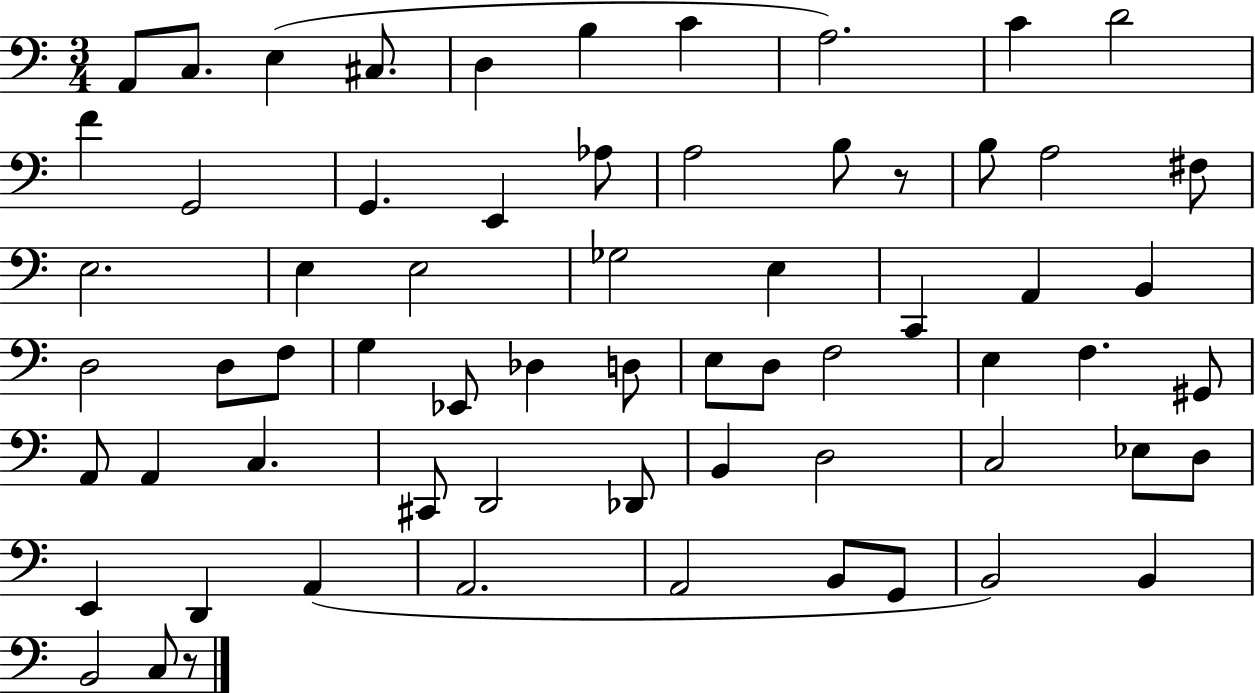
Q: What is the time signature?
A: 3/4